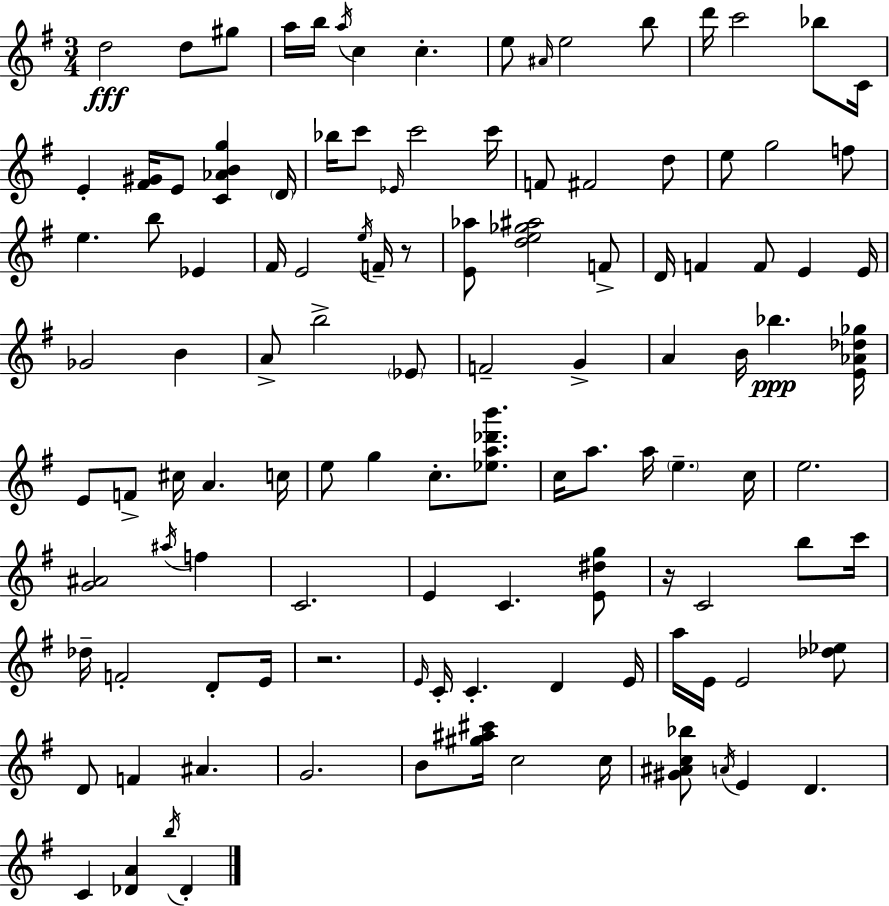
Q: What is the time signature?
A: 3/4